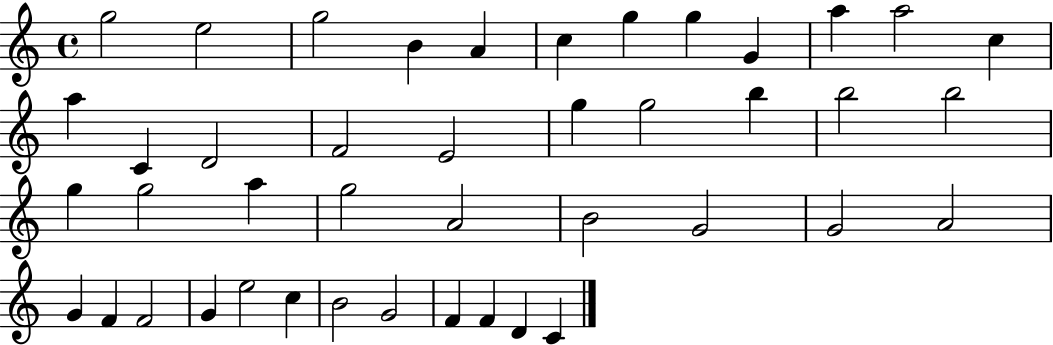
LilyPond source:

{
  \clef treble
  \time 4/4
  \defaultTimeSignature
  \key c \major
  g''2 e''2 | g''2 b'4 a'4 | c''4 g''4 g''4 g'4 | a''4 a''2 c''4 | \break a''4 c'4 d'2 | f'2 e'2 | g''4 g''2 b''4 | b''2 b''2 | \break g''4 g''2 a''4 | g''2 a'2 | b'2 g'2 | g'2 a'2 | \break g'4 f'4 f'2 | g'4 e''2 c''4 | b'2 g'2 | f'4 f'4 d'4 c'4 | \break \bar "|."
}